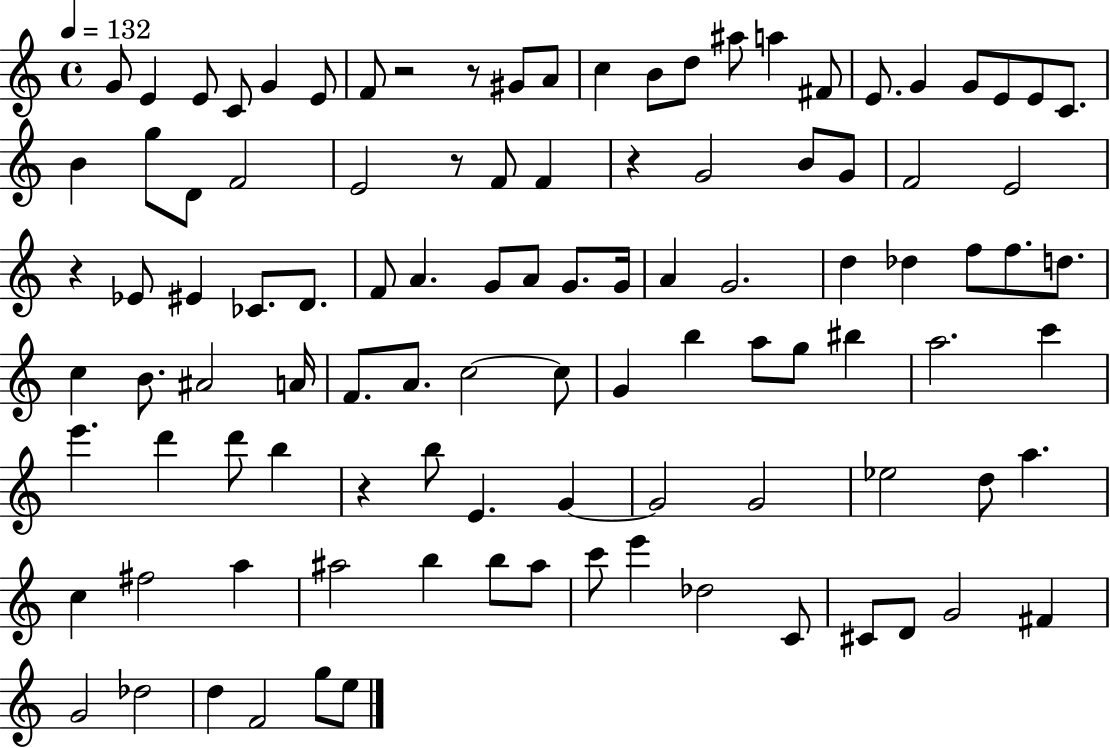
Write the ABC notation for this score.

X:1
T:
M:C
L:1/8
Q:1/4=132
K:C
G E2 E C G2 E | F z4 z ^G A | c2 B d ^a =a2 ^F | E3/2 G2 G E E C3/2 |
B2 g D F4 | E4 z F F2 | z2 G4 B G | F4 E4 |
z2 _E ^E2 _C3/2 D3/2 | F A3 G A G3/2 G/2 | A2 G6 | d2 _d2 f f3/2 =d3/2 |
c2 B3/2 ^A4 =A/2 | F3/2 A3/2 c4- c | G2 b2 a g ^b2 | a6 c'2 |
e'3 d'2 d' b2 | z2 b E3 G2- | G4 G4 | _e4 d a3 |
c2 ^f4 a2 | ^a4 b2 b ^a | c' e'2 _d4 C | ^C D G4 ^F2 |
G4 _d4 | d2 F4 g e |]